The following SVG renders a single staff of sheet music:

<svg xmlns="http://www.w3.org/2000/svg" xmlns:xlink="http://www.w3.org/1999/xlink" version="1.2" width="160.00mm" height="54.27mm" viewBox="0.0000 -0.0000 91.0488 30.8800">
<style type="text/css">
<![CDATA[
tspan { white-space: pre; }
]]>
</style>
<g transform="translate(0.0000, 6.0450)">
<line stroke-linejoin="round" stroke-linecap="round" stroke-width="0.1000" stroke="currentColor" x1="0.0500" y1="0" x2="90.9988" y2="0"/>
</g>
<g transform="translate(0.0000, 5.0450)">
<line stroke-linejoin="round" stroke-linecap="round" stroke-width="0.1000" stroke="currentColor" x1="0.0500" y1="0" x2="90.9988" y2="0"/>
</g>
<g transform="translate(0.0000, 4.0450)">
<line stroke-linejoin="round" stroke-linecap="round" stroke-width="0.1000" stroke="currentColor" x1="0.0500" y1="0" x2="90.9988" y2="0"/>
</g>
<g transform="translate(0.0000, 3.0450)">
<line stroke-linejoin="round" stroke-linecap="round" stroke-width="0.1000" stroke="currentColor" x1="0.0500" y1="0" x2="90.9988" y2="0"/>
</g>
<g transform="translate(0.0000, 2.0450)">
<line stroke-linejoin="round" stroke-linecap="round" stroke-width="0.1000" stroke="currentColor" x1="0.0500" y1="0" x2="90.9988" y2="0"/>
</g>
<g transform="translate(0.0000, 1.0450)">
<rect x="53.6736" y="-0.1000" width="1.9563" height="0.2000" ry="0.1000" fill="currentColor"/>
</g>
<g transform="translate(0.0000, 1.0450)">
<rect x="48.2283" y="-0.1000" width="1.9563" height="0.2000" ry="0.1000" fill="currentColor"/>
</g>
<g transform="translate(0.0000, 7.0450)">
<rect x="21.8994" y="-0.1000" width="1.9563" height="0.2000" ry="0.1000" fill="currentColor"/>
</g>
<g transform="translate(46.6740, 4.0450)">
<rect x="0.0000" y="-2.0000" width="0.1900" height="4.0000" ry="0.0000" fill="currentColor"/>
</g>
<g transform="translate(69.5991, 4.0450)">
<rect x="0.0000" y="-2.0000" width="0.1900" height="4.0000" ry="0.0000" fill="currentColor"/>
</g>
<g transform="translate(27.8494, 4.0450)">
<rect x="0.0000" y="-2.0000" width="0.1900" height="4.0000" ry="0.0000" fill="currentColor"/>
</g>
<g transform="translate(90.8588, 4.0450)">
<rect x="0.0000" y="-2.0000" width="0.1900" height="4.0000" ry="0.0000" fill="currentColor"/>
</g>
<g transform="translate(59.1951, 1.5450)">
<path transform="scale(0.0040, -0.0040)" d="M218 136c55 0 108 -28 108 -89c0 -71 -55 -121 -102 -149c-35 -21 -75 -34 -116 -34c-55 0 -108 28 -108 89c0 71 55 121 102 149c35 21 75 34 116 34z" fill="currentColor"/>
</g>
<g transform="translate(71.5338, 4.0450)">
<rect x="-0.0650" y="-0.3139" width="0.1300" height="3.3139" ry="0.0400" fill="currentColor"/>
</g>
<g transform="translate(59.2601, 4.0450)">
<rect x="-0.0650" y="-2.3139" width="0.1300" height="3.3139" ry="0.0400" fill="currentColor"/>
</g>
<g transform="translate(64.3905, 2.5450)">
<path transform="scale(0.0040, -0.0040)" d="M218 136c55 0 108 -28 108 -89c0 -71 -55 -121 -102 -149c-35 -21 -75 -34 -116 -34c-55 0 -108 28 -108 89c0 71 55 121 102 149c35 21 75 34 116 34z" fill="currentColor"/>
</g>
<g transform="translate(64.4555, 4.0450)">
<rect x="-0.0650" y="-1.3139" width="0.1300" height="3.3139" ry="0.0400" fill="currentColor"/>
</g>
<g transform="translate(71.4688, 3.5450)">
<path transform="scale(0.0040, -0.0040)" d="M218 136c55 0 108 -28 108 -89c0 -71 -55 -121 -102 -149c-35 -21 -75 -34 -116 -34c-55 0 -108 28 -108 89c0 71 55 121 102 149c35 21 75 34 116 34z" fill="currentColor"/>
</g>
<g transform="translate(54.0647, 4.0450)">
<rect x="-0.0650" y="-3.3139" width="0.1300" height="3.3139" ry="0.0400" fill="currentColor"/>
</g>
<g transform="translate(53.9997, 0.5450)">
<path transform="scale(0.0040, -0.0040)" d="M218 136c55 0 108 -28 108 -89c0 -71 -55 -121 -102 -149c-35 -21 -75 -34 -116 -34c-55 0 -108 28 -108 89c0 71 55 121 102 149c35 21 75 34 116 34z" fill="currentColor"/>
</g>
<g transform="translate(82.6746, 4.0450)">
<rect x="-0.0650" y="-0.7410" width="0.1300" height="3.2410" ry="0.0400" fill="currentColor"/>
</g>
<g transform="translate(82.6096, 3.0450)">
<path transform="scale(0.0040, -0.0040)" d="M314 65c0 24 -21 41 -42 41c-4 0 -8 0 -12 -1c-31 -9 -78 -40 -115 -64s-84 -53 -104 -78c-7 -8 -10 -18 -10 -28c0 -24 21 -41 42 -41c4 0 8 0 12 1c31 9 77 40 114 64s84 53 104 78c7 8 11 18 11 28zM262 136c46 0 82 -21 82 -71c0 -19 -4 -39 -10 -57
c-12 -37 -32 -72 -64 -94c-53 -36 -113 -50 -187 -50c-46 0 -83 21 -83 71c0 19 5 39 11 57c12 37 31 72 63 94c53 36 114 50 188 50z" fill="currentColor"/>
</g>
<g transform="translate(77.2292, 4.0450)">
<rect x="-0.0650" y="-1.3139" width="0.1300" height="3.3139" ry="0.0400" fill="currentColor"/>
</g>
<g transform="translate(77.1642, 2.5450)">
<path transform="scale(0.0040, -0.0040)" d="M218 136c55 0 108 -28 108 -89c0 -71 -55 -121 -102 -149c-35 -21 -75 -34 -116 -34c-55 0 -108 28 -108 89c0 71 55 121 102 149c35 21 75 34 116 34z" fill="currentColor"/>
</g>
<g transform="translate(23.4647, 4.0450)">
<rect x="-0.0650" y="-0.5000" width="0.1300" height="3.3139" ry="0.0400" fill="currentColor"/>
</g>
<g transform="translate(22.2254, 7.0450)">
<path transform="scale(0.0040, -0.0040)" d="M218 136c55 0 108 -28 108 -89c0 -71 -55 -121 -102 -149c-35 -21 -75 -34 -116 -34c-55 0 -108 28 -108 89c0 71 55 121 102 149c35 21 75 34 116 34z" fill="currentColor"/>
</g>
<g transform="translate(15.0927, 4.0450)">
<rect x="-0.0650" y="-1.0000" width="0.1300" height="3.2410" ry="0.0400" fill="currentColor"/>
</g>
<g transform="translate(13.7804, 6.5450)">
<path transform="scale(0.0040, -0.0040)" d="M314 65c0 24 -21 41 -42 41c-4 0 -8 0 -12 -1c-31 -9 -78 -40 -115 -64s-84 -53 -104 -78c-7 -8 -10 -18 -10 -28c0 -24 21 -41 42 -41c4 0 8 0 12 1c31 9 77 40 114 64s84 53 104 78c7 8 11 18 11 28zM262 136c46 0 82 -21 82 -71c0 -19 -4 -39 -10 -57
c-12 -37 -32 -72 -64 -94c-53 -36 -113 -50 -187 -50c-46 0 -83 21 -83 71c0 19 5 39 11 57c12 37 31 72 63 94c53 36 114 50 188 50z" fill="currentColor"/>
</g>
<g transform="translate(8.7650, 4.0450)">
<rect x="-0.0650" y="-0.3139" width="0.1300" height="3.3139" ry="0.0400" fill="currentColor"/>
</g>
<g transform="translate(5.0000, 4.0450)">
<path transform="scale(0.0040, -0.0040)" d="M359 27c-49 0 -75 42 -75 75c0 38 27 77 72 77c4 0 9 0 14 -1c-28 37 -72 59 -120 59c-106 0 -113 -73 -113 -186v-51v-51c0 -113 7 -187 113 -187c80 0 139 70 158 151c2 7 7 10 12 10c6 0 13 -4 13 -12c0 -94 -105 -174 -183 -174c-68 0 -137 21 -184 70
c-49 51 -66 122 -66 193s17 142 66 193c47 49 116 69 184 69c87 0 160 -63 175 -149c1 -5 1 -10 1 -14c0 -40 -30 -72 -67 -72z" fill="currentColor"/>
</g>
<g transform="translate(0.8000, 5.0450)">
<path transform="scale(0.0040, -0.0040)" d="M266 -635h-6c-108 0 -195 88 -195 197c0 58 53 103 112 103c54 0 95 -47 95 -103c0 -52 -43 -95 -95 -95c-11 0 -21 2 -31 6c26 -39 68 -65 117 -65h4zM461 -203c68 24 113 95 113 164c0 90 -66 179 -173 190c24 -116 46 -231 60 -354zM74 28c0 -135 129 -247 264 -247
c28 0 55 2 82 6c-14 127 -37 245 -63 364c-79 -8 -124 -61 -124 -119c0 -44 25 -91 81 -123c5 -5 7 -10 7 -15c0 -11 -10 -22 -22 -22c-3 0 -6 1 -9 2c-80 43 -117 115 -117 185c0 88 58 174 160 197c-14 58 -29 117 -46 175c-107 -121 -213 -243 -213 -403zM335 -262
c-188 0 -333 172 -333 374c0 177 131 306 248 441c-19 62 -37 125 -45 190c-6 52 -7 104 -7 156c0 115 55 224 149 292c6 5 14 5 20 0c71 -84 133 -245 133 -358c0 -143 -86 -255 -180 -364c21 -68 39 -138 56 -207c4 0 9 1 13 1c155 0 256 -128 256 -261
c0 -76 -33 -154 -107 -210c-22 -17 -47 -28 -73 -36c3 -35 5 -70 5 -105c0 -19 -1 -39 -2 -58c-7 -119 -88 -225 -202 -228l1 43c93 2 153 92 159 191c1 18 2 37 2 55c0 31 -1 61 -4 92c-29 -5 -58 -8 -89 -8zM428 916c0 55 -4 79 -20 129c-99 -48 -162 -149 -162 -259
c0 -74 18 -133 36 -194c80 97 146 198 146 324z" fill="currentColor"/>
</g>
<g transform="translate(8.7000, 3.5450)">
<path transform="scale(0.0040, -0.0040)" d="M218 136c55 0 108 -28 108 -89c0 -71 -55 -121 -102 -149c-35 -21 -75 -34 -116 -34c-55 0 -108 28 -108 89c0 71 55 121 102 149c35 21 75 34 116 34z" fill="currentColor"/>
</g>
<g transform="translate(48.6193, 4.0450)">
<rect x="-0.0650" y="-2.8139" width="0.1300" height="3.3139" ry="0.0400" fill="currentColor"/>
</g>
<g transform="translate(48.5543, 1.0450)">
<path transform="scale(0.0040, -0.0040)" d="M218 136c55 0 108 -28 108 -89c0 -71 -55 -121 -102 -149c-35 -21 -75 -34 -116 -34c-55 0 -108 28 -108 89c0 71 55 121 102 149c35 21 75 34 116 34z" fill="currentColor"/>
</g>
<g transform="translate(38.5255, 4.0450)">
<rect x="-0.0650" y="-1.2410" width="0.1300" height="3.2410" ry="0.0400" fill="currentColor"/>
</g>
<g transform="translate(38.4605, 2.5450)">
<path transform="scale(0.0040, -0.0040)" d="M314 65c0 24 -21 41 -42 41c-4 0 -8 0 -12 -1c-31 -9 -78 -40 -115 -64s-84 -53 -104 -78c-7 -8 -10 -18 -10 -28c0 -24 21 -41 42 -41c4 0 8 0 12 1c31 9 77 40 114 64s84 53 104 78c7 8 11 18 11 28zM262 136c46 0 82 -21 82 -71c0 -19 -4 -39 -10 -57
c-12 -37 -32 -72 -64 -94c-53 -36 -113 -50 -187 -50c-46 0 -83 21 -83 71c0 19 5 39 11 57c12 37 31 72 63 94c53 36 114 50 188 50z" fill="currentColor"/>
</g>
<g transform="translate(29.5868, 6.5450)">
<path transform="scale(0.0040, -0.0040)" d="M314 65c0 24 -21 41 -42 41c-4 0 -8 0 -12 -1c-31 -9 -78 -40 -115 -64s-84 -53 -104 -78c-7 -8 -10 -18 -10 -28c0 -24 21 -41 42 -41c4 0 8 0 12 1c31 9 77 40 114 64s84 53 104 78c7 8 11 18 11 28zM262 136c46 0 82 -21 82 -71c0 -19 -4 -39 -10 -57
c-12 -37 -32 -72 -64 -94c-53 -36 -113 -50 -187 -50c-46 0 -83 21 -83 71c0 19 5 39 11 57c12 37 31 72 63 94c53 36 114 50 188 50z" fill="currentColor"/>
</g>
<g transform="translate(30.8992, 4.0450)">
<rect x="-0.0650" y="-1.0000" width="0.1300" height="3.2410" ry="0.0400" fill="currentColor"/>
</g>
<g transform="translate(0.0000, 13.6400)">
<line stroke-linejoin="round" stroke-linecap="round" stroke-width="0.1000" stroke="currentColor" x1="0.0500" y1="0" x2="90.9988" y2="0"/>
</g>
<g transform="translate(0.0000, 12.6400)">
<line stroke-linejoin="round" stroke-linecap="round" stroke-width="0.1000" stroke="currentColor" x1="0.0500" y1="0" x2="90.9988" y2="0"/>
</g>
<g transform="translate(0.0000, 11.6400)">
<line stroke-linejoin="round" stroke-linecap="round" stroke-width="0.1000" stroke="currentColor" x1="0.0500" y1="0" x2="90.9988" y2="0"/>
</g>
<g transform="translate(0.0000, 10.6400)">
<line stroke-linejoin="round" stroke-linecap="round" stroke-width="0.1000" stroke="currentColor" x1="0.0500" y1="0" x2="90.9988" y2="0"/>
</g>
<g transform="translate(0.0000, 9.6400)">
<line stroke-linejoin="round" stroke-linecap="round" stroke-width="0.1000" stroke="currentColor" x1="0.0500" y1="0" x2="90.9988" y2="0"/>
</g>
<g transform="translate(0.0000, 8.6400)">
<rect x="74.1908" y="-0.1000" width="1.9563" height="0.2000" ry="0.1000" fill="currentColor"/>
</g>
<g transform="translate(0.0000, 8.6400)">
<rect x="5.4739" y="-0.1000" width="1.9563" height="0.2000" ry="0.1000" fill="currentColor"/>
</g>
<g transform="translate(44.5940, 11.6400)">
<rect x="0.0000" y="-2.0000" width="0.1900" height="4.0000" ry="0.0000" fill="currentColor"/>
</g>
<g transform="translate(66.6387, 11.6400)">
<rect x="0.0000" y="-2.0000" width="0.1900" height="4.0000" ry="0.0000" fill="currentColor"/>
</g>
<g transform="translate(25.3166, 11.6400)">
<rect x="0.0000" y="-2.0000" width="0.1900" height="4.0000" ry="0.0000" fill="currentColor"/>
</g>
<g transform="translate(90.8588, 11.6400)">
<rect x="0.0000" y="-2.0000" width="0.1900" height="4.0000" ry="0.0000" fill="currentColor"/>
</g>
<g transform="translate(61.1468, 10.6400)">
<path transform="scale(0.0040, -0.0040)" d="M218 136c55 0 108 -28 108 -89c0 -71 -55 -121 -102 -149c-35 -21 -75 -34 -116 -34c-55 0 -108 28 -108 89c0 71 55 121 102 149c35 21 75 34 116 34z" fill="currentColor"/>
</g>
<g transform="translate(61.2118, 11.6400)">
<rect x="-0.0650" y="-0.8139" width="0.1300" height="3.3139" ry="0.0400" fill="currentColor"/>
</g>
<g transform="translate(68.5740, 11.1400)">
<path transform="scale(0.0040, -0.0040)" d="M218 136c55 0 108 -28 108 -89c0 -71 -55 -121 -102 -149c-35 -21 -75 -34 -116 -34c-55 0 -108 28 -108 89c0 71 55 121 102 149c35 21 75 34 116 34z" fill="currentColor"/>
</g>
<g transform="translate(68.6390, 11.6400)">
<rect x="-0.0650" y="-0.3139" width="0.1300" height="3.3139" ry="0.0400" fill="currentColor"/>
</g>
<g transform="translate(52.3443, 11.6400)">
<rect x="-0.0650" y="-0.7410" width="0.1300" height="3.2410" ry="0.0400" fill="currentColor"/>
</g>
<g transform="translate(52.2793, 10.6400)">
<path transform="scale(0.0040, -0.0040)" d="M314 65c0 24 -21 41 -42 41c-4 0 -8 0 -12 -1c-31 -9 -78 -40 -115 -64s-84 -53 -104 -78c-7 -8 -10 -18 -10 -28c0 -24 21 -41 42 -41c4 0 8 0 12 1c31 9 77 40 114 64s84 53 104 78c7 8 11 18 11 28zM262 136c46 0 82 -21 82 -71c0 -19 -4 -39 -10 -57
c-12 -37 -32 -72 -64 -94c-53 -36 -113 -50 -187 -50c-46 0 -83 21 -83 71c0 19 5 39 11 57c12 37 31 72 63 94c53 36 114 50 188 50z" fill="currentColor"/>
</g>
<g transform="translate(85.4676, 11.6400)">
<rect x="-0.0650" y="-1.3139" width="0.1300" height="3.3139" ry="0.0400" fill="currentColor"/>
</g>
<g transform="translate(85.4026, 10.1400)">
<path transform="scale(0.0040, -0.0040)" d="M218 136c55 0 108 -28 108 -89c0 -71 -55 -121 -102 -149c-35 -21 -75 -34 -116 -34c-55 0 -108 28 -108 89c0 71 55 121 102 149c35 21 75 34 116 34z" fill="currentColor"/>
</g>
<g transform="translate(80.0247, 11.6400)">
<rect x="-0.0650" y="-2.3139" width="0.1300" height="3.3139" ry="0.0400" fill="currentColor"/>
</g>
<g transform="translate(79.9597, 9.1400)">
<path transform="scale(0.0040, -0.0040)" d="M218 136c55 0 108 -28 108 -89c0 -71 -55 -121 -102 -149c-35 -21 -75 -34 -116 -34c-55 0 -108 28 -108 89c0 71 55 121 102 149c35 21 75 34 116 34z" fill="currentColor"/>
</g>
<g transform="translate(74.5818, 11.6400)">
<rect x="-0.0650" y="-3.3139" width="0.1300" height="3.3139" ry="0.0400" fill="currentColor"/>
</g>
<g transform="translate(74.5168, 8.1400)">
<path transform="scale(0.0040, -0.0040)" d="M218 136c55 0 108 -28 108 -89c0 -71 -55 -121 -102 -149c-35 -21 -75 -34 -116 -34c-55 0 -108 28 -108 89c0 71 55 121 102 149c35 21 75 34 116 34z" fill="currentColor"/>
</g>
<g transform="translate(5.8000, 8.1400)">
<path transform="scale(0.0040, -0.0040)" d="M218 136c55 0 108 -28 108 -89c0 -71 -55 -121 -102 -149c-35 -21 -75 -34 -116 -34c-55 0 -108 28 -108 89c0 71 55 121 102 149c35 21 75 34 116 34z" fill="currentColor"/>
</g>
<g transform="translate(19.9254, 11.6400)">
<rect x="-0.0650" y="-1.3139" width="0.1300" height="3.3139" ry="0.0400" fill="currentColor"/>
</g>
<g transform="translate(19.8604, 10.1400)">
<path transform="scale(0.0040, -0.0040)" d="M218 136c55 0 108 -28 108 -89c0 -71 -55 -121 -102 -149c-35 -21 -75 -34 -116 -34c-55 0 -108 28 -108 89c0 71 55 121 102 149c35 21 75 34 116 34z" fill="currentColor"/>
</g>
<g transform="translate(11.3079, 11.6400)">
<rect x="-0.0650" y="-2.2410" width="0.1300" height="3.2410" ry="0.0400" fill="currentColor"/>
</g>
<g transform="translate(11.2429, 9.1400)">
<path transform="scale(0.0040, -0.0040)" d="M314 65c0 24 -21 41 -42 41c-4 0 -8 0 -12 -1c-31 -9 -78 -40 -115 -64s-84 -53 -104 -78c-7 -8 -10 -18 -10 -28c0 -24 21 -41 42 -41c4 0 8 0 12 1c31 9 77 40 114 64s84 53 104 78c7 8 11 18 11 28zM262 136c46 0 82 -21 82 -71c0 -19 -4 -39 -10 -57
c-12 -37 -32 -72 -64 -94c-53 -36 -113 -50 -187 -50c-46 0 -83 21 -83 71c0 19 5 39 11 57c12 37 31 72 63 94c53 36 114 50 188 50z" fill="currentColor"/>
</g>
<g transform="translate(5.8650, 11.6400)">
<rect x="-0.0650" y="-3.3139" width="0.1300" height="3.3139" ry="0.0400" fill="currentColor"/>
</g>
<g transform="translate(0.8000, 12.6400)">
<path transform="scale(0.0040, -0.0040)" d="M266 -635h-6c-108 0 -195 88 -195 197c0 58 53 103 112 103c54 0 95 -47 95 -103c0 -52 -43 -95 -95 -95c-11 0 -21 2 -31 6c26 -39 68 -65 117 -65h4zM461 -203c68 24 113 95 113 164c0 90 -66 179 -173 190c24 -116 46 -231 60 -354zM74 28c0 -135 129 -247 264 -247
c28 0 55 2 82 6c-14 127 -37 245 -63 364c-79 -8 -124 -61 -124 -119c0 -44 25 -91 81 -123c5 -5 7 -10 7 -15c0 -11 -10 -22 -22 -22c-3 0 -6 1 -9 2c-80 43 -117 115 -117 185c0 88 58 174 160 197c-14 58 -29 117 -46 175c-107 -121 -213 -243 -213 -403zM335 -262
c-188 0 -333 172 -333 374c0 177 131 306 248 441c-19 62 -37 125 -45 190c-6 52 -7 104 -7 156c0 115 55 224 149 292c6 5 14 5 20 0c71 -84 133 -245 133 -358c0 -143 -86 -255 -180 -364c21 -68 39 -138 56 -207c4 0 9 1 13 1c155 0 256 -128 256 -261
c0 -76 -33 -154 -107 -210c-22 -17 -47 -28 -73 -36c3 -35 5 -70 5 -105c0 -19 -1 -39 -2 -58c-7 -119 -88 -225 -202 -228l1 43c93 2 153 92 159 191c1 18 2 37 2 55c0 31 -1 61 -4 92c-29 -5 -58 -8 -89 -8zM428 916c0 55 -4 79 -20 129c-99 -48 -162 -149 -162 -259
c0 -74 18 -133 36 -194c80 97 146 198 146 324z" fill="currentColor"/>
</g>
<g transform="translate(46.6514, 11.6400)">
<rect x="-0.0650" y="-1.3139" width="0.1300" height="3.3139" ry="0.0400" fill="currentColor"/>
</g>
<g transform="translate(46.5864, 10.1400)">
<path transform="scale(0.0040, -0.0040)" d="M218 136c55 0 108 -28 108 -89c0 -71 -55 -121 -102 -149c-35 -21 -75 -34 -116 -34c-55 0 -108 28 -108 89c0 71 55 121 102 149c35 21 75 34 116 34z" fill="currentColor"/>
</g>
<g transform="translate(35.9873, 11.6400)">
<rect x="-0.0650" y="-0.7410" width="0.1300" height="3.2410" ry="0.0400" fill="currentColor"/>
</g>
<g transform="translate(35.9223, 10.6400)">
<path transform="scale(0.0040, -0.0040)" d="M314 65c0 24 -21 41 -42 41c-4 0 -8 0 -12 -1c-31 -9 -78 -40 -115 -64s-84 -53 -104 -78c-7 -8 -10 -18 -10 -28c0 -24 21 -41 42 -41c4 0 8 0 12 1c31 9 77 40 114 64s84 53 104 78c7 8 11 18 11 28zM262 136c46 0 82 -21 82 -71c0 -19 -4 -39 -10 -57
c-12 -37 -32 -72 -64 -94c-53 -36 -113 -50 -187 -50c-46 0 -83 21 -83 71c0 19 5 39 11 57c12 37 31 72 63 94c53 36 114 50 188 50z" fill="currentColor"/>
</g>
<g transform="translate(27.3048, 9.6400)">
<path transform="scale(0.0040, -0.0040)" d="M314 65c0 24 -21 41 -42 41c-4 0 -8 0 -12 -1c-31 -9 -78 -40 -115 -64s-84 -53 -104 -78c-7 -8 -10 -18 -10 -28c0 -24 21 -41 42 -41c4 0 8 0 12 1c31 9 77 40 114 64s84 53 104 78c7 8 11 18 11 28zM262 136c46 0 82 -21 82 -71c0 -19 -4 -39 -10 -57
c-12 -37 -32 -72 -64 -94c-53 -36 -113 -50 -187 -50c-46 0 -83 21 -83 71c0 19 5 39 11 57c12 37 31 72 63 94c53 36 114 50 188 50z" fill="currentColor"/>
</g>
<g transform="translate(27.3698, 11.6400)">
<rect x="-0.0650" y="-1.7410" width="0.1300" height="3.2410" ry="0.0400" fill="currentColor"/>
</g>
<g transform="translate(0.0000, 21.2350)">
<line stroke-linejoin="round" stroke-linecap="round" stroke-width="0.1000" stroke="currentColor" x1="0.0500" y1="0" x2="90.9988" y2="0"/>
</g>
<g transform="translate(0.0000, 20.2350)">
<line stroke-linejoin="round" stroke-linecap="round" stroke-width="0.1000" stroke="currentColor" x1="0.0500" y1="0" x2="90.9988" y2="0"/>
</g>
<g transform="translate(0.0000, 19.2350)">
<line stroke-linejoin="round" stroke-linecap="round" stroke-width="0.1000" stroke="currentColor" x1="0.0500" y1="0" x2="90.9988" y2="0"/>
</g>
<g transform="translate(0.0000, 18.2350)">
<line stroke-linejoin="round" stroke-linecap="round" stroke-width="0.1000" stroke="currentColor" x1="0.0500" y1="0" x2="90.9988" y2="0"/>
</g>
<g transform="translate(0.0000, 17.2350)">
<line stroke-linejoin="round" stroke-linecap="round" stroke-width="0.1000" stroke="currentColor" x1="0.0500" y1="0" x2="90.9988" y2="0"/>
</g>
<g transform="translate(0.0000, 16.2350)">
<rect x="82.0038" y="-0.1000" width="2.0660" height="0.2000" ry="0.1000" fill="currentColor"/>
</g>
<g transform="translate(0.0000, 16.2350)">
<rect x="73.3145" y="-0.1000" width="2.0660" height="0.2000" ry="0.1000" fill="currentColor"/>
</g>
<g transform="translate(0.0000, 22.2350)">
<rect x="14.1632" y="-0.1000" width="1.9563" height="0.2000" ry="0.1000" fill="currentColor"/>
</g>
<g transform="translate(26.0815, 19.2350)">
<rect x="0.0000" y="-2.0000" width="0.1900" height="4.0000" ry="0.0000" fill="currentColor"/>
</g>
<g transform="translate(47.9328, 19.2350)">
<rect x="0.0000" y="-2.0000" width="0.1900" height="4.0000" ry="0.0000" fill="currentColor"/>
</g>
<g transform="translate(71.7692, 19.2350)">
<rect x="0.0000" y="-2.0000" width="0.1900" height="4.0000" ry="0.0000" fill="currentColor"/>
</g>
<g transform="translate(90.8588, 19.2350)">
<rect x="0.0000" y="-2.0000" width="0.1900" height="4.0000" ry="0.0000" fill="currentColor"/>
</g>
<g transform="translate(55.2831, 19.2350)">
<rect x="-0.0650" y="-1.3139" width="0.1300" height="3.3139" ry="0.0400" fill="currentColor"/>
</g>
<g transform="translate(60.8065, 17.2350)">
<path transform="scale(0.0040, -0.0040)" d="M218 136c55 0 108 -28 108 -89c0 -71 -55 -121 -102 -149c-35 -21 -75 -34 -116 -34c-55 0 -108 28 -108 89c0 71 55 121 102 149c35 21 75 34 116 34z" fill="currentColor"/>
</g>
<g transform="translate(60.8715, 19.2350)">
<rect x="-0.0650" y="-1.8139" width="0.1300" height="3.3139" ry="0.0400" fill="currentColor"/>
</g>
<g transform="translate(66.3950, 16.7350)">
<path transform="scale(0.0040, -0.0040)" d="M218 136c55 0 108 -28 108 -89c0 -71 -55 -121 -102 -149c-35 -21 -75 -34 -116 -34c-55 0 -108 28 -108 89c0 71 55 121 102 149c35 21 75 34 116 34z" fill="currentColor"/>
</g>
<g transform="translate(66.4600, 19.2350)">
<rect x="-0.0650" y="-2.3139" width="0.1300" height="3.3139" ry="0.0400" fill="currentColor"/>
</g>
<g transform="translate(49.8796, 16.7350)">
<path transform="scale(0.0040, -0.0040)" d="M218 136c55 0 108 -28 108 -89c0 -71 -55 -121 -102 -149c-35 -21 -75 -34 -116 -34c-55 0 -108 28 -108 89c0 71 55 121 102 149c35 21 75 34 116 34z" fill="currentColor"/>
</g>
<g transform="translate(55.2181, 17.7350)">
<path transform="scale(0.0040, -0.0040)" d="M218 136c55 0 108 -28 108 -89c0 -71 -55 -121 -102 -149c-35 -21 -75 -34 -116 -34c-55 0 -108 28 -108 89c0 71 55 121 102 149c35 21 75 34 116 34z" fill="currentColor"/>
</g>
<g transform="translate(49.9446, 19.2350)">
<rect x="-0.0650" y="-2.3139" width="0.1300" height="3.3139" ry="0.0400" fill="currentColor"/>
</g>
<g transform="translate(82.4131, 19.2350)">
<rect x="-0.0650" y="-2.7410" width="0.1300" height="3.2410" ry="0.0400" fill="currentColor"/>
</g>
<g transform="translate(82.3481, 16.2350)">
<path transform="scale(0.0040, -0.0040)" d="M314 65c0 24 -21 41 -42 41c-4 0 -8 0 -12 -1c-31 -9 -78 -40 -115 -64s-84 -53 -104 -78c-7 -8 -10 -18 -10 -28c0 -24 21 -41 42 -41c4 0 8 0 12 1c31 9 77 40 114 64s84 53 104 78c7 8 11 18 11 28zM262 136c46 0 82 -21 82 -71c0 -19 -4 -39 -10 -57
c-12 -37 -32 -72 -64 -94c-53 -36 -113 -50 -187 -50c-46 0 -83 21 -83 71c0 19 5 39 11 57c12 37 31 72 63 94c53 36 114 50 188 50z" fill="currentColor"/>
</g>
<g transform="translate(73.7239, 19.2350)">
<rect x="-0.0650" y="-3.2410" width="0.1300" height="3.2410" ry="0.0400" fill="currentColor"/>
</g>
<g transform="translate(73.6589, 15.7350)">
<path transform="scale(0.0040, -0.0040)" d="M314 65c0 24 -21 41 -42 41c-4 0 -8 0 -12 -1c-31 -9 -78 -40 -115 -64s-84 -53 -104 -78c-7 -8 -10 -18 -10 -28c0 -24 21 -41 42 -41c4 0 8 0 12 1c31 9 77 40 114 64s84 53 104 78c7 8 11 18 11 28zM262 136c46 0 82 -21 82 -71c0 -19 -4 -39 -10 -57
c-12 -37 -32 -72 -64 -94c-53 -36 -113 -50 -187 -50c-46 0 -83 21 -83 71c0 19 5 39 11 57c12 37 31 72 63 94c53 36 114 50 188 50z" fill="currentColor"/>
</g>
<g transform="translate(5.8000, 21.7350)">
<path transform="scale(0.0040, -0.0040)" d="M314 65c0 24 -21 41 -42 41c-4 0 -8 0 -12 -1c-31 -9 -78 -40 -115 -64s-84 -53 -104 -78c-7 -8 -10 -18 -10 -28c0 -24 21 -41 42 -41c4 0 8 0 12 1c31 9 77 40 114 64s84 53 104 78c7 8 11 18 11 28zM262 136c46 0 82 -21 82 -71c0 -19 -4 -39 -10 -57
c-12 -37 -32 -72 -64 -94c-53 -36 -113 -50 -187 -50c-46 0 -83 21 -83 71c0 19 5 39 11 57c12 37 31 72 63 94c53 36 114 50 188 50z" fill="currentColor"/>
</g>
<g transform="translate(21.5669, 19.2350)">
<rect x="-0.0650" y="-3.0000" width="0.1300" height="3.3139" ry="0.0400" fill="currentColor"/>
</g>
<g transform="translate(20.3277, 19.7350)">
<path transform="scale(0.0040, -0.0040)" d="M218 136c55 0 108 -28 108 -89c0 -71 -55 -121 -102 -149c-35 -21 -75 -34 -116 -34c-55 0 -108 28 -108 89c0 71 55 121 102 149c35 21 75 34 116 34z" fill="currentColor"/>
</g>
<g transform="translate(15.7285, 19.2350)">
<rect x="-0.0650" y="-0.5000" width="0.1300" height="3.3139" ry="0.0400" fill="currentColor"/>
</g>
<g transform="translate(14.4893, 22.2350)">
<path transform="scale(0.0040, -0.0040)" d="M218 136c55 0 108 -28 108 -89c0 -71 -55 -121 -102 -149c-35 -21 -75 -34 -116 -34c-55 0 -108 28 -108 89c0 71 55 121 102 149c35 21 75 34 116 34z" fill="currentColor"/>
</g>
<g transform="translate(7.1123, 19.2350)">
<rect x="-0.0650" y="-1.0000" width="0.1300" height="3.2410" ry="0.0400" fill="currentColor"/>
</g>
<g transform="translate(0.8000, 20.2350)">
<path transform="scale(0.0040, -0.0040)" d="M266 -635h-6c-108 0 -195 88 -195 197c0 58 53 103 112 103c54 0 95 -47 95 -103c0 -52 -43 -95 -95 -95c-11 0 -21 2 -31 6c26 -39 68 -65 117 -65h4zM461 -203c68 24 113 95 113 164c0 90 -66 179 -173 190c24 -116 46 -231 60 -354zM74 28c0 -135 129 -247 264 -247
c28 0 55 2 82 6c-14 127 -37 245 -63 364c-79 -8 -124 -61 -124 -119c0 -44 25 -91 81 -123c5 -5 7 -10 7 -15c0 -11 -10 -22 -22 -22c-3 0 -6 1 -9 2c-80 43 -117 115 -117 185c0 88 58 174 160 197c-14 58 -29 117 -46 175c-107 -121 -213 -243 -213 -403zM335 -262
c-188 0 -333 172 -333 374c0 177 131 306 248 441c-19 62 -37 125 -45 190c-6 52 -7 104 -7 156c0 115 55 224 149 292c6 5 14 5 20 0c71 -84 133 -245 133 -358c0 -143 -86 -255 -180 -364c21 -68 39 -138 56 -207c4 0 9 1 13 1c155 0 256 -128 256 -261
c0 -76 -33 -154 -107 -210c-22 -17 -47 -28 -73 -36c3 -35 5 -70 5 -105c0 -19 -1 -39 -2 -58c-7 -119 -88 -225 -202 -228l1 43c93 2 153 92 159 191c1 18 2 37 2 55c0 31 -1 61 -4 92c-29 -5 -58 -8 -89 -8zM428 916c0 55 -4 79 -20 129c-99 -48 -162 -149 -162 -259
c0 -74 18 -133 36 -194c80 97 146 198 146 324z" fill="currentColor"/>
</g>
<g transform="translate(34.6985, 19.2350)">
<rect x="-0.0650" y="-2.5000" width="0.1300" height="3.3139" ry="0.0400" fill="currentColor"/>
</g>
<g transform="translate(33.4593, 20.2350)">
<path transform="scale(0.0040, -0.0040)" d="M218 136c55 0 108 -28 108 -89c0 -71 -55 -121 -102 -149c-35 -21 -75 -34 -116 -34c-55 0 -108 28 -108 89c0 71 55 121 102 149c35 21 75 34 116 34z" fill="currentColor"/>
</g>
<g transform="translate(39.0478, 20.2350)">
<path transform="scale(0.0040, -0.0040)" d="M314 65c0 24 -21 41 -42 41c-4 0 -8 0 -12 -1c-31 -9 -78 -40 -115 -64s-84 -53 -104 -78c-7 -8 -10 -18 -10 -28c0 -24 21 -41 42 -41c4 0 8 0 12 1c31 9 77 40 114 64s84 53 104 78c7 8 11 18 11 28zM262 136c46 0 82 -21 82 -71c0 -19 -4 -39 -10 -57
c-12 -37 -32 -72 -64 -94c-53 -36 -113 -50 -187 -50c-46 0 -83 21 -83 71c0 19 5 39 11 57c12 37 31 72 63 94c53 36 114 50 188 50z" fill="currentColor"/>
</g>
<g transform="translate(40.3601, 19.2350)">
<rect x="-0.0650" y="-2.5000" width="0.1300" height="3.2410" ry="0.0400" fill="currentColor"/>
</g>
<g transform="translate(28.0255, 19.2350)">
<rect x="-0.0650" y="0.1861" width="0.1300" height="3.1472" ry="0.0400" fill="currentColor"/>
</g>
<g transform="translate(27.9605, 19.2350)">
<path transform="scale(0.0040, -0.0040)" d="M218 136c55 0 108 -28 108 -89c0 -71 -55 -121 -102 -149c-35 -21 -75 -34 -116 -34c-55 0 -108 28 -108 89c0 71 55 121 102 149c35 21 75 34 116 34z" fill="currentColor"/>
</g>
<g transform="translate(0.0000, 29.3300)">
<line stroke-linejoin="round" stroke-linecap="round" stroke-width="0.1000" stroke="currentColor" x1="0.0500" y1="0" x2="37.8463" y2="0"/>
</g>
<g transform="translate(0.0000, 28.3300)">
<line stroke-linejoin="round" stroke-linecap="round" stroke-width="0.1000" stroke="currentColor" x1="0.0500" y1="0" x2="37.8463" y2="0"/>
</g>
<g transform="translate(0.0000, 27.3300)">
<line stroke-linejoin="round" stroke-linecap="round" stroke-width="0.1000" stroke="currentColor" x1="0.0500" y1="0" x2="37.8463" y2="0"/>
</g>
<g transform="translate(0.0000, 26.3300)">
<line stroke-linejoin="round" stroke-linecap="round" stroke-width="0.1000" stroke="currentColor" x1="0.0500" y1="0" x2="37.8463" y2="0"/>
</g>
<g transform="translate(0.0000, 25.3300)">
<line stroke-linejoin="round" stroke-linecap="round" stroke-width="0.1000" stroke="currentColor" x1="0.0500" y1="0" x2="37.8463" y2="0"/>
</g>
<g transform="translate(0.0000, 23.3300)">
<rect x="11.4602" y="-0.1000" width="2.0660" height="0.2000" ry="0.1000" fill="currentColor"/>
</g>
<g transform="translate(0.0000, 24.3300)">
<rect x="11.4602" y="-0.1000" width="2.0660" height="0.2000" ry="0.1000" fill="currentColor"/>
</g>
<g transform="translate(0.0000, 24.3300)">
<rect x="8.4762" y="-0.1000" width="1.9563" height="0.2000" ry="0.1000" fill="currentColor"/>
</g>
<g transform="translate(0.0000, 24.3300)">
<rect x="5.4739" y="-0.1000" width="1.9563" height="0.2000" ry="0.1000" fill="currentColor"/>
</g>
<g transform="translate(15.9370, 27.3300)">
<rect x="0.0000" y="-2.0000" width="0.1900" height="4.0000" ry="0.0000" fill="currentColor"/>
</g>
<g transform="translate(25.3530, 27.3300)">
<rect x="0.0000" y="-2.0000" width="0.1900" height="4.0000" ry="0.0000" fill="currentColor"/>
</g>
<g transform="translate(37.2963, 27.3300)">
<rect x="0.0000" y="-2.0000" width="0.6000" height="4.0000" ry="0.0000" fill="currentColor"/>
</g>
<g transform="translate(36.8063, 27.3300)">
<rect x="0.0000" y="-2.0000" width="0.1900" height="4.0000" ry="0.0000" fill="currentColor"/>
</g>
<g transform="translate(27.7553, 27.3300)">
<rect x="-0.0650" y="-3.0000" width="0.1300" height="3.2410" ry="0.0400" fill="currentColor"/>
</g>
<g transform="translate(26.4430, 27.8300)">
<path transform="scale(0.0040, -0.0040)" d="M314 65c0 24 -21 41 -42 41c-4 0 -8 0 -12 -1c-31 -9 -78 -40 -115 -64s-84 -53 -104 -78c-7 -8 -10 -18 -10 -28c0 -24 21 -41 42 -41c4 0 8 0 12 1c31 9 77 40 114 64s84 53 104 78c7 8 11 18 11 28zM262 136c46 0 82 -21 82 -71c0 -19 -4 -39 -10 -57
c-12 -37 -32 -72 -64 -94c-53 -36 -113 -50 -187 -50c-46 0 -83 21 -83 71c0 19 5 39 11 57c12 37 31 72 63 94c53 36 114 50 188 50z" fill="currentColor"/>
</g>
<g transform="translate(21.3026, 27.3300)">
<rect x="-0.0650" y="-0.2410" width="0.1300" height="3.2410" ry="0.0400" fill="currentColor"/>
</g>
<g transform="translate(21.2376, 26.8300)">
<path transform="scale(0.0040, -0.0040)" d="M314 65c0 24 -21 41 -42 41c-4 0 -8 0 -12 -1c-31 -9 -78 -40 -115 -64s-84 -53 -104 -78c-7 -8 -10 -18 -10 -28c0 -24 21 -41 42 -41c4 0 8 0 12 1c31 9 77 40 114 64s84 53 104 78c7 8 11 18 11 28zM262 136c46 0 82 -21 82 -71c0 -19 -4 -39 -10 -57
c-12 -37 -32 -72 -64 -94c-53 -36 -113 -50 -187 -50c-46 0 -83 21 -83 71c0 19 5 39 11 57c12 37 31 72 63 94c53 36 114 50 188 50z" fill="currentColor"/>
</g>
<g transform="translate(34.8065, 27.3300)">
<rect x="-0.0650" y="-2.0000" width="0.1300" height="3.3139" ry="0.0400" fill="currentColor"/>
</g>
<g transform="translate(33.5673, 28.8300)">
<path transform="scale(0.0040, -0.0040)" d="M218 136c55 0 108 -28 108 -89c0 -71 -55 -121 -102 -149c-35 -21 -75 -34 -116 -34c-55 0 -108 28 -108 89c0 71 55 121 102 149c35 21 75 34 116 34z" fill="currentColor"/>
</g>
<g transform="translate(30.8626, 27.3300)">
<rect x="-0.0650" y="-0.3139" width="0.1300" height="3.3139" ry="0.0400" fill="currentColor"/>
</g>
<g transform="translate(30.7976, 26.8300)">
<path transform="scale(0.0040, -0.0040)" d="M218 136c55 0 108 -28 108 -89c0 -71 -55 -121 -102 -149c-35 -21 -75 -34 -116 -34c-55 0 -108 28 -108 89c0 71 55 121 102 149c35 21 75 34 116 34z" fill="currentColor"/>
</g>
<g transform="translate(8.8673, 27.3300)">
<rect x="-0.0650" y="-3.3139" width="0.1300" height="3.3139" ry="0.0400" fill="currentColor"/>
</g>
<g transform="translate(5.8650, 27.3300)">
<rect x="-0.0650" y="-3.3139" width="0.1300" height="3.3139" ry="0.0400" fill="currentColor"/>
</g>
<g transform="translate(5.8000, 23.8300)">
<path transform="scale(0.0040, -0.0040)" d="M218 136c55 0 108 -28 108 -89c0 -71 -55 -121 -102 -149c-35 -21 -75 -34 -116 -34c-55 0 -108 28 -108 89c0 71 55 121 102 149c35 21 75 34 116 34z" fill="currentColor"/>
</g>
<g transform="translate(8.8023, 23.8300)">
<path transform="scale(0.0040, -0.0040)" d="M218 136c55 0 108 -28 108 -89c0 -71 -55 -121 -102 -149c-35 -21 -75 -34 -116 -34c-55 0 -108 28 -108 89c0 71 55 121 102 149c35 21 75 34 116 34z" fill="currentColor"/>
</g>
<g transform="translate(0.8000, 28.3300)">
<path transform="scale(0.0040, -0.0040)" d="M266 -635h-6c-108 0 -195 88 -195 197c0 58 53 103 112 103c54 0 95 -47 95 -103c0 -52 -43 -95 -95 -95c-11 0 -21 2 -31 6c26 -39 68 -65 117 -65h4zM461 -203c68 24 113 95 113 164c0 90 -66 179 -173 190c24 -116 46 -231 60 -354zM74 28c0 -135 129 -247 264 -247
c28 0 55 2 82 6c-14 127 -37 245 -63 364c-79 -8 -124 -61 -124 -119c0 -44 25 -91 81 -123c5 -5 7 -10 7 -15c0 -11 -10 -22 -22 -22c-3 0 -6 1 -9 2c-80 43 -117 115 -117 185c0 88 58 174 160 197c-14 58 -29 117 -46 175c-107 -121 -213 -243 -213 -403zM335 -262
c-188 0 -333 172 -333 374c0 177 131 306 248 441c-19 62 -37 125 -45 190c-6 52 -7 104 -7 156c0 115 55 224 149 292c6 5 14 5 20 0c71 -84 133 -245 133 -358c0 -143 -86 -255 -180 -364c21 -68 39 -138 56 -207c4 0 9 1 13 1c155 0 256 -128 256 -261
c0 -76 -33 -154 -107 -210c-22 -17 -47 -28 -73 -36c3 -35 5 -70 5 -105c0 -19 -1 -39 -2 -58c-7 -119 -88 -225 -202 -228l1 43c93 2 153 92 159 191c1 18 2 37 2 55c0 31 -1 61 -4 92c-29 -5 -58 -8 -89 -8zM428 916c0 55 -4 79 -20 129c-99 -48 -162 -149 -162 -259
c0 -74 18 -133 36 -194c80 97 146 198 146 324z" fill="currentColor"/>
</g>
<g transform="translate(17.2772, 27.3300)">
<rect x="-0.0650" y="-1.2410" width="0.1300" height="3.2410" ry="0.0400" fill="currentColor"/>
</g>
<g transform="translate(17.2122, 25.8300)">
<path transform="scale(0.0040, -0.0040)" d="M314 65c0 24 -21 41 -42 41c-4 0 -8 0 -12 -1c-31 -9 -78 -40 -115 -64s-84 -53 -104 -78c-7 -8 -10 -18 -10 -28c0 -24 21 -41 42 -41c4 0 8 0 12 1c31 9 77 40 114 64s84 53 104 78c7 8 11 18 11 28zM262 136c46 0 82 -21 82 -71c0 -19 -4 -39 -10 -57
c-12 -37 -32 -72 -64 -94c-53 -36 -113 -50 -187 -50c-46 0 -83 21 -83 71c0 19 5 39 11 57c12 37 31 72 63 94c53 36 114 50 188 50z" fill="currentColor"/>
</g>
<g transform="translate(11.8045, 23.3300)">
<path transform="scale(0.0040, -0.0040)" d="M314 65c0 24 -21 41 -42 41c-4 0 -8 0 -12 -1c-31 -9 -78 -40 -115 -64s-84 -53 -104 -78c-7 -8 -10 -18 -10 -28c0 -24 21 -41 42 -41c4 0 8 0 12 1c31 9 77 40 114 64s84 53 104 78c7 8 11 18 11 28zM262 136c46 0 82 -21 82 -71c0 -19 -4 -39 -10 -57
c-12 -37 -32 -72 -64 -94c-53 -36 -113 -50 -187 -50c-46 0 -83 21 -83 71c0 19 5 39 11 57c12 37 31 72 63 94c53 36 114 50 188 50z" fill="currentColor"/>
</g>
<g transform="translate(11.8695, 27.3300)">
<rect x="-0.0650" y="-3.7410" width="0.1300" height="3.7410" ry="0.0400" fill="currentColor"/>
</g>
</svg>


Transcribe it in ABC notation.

X:1
T:
M:C
L:1/8
K:C
c2 D4 C2 | D4 e4 | a2 b2 g2 e2 | c2 e2 d4 |
b2 g4 e2 | f4 d4 | e2 d4 d2 | c2 b2 g2 e2 |
D4 C2 A2 | B2 G2 G4 | g2 e2 f2 g2 | b4 a4 |
b2 b2 c'4 | e4 c4 | A4 c2 F2 |]